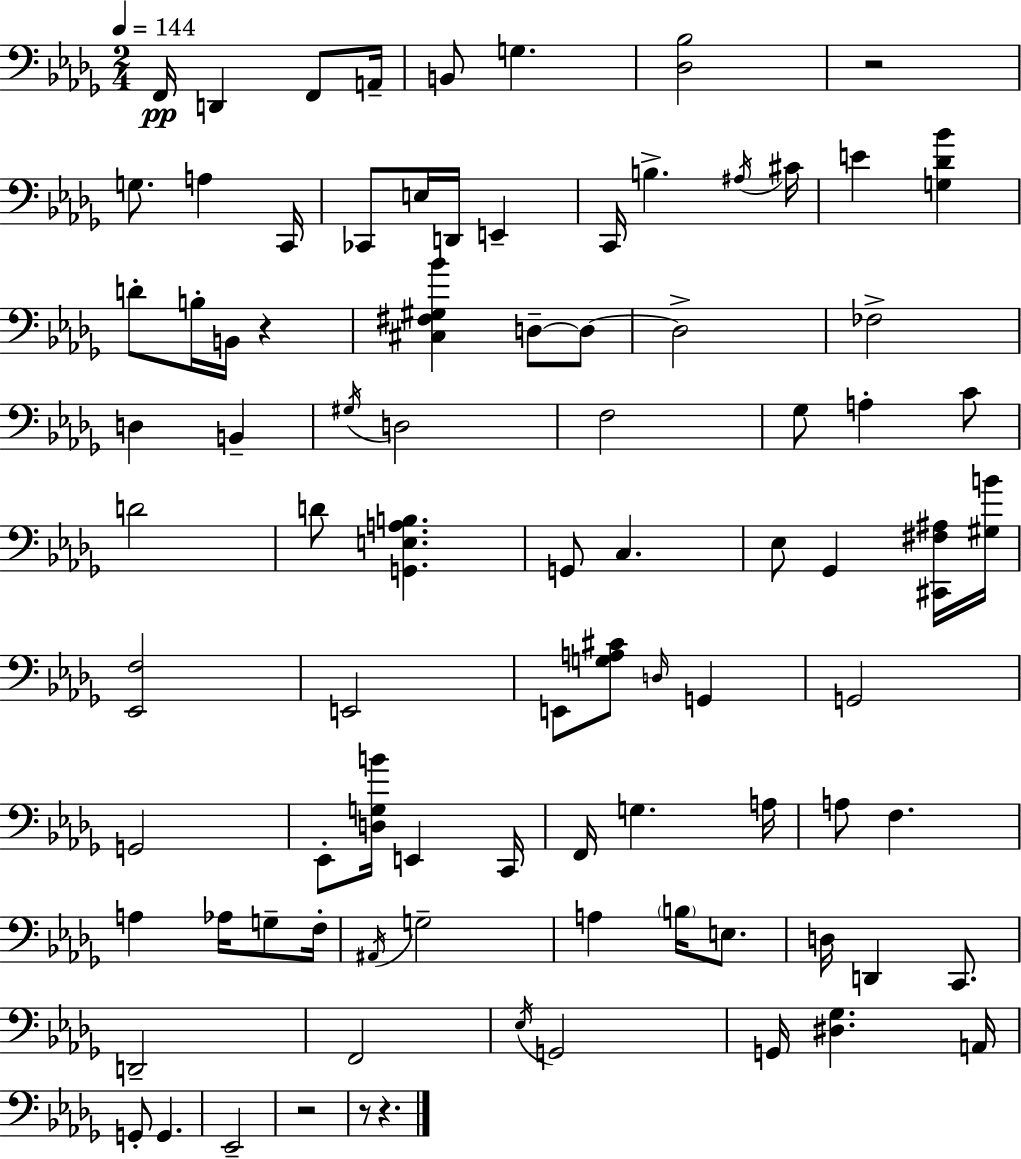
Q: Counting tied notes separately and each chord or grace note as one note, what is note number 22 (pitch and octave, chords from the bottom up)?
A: B3